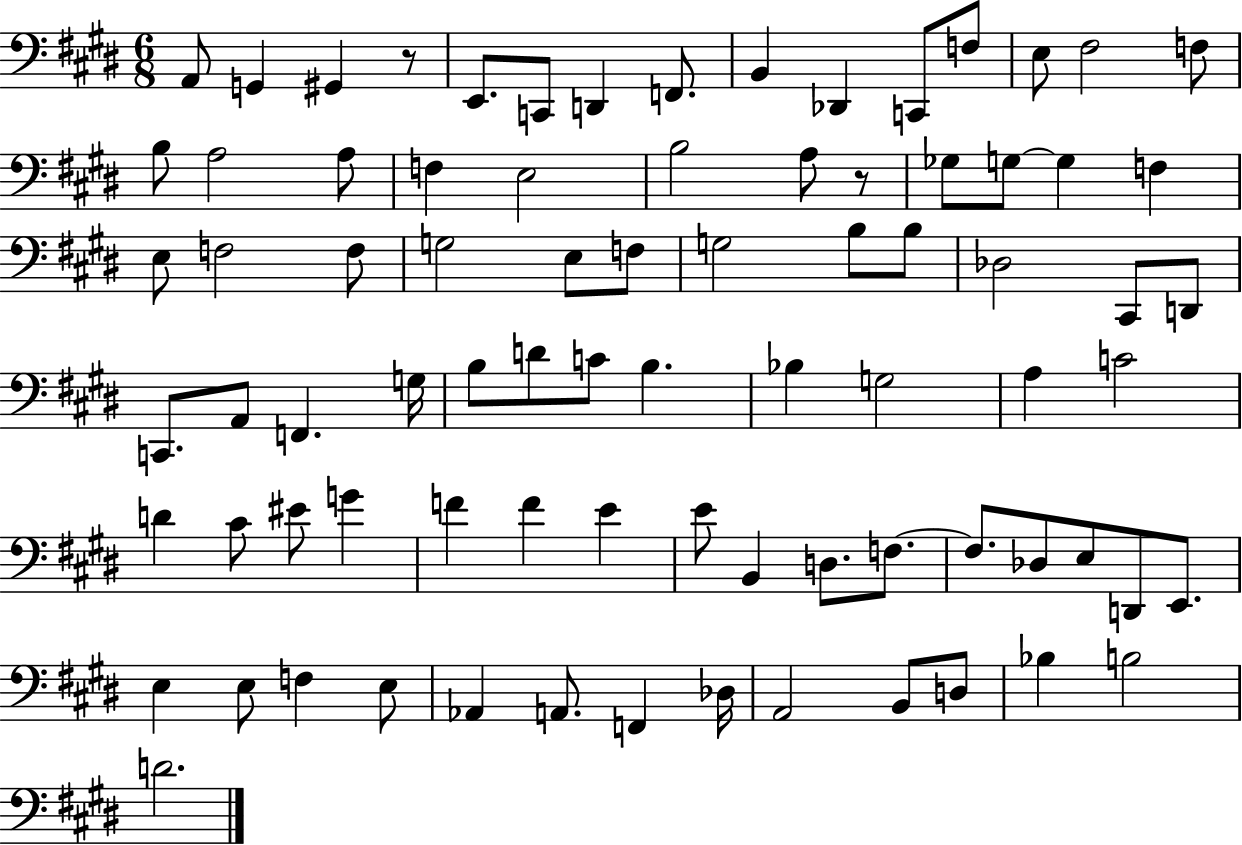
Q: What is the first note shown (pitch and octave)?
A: A2